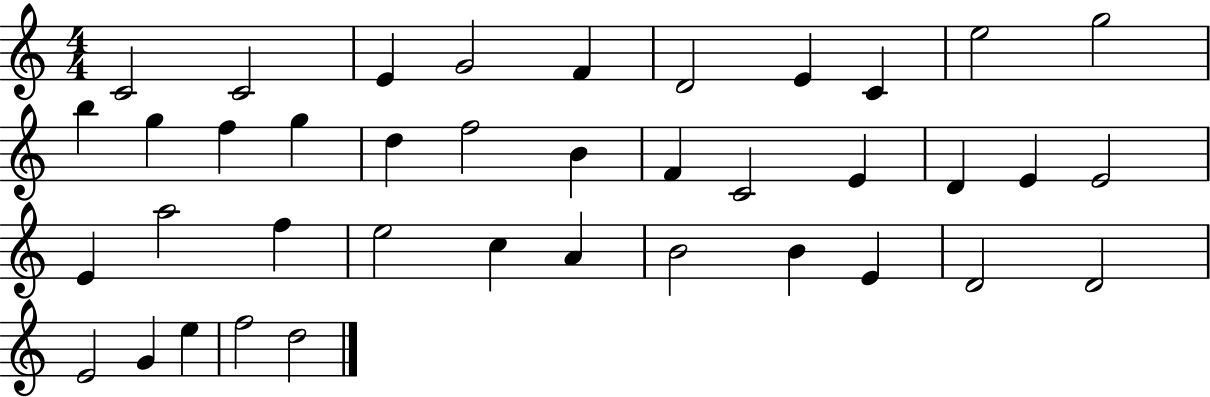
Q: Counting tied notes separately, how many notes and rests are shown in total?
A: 39